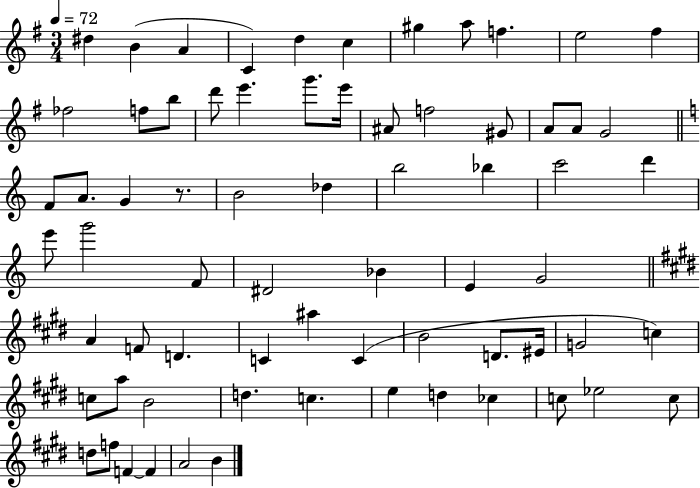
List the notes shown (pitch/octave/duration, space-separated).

D#5/q B4/q A4/q C4/q D5/q C5/q G#5/q A5/e F5/q. E5/h F#5/q Fb5/h F5/e B5/e D6/e E6/q. G6/e. E6/s A#4/e F5/h G#4/e A4/e A4/e G4/h F4/e A4/e. G4/q R/e. B4/h Db5/q B5/h Bb5/q C6/h D6/q E6/e G6/h F4/e D#4/h Bb4/q E4/q G4/h A4/q F4/e D4/q. C4/q A#5/q C4/q B4/h D4/e. E#4/s G4/h C5/q C5/e A5/e B4/h D5/q. C5/q. E5/q D5/q Cb5/q C5/e Eb5/h C5/e D5/e F5/e F4/q F4/q A4/h B4/q